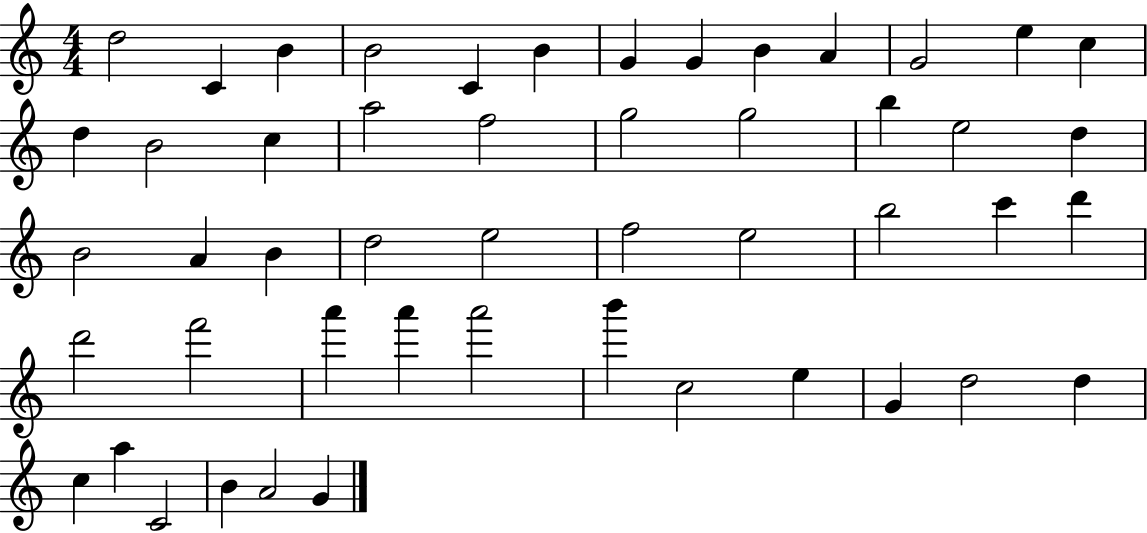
{
  \clef treble
  \numericTimeSignature
  \time 4/4
  \key c \major
  d''2 c'4 b'4 | b'2 c'4 b'4 | g'4 g'4 b'4 a'4 | g'2 e''4 c''4 | \break d''4 b'2 c''4 | a''2 f''2 | g''2 g''2 | b''4 e''2 d''4 | \break b'2 a'4 b'4 | d''2 e''2 | f''2 e''2 | b''2 c'''4 d'''4 | \break d'''2 f'''2 | a'''4 a'''4 a'''2 | b'''4 c''2 e''4 | g'4 d''2 d''4 | \break c''4 a''4 c'2 | b'4 a'2 g'4 | \bar "|."
}